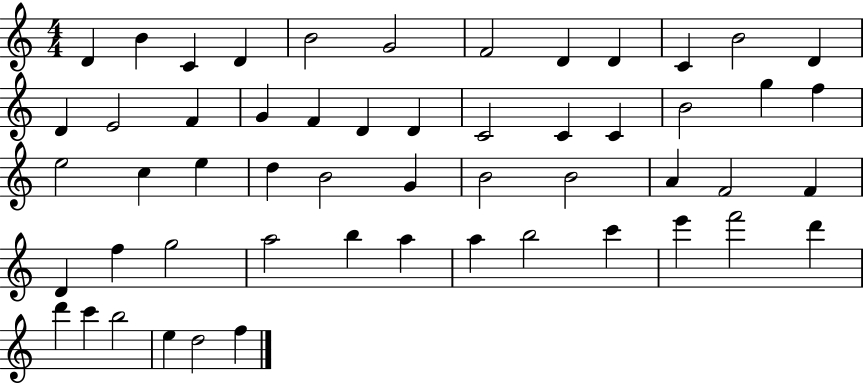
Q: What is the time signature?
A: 4/4